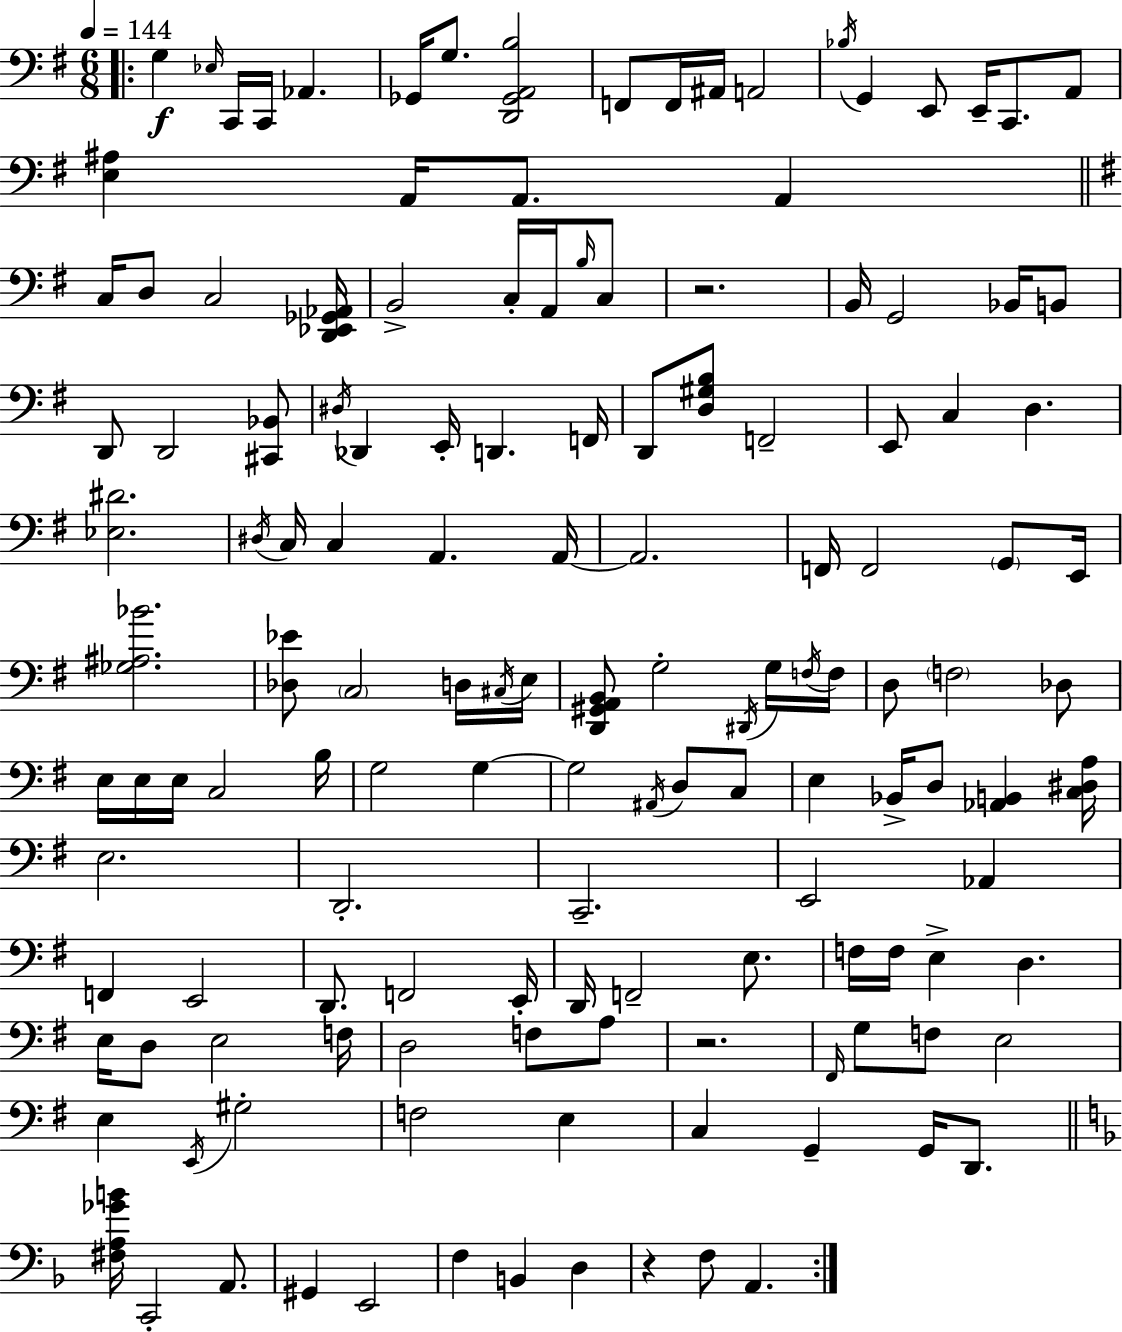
{
  \clef bass
  \numericTimeSignature
  \time 6/8
  \key e \minor
  \tempo 4 = 144
  \repeat volta 2 { \bar ".|:" g4\f \grace { ees16 } c,16 c,16 aes,4. | ges,16 g8. <d, ges, a, b>2 | f,8 f,16 ais,16 a,2 | \acciaccatura { bes16 } g,4 e,8 e,16-- c,8. a,8 | \break <e ais>4 a,16 a,8. a,4 | \bar "||" \break \key g \major c16 d8 c2 <d, ees, ges, aes,>16 | b,2-> c16-. a,16 \grace { b16 } c8 | r2. | b,16 g,2 bes,16 b,8 | \break d,8 d,2 <cis, bes,>8 | \acciaccatura { dis16 } des,4 e,16-. d,4. f,16 | d,8 <d gis b>8 f,2-- | e,8 c4 d4. | \break <ees dis'>2. | \acciaccatura { dis16 } c16 c4 a,4. a,16~ | a,2. | f,16 f,2 \parenthesize g,8 e,16 | \break <ges ais bes'>2. | <des ees'>8 \parenthesize c2 d16 \acciaccatura { cis16 } e16 | <d, gis, a, b,>8 g2-. \acciaccatura { dis,16 } g16 \acciaccatura { f16 } f16 | d8 \parenthesize f2 des8 | \break e16 e16 e16 c2 b16 | g2 g4~ | g2 \acciaccatura { ais,16 } d8 c8 | e4 bes,16-> d8 <aes, b,>4 <c dis a>16 | \break e2. | d,2.-. | c,2.-- | e,2 aes,4 | \break f,4 e,2 | d,8. f,2 e,16-. | d,16 f,2-- e8. | f16 f16 e4-> d4. | \break e16 d8 e2 f16 | d2 f8 a8 | r2. | \grace { fis,16 } g8 f8 e2 | \break e4 \acciaccatura { e,16 } gis2-. | f2 e4 | c4 g,4-- g,16 d,8. | \bar "||" \break \key f \major <fis a ges' b'>16 c,2-. a,8. | gis,4 e,2 | f4 b,4 d4 | r4 f8 a,4. | \break }
}